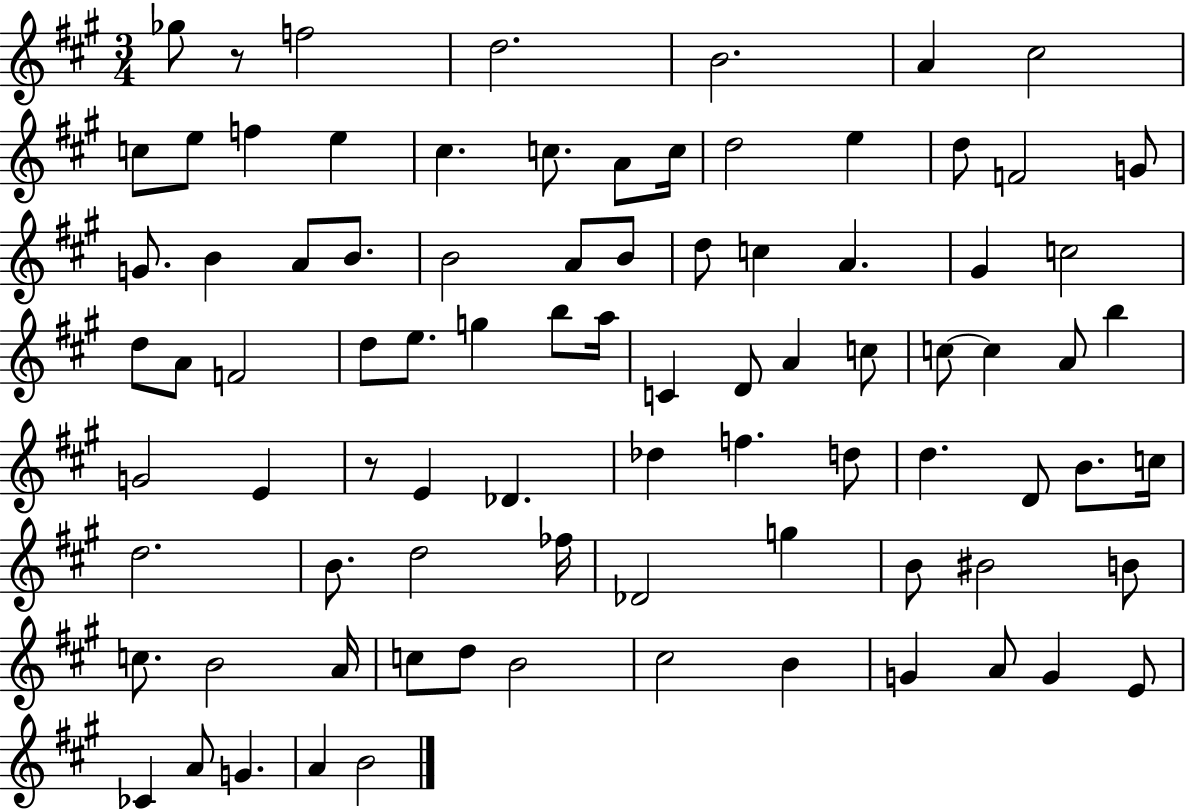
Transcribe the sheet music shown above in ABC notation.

X:1
T:
M:3/4
L:1/8
K:A
_g z =f4 | d6 | B6 | A2 c4 |
=c e =f2 e2 | c3 =c3/2 A =c/2 | d4 e2 | d =F4 =G |
=G3/2 B2 A B3/2 | B4 A B | d =c2 A3 | G2 =c4 |
d A =F4 | d e3/2 =g2 b a/2 | =C2 D A2 =c | =c- =c2 A b2 |
=G4 E2 | z E2 _D3 | _d2 =f3 =d | d3 D B3/2 =c/2 |
d6 | B3/2 d4 _f/2 | _D4 =g2 | B ^B4 =B |
=c3/2 B4 A/2 | =c d B4 | c4 B2 | =G2 A =G2 E |
_C2 A =G3 | A2 B4 |]